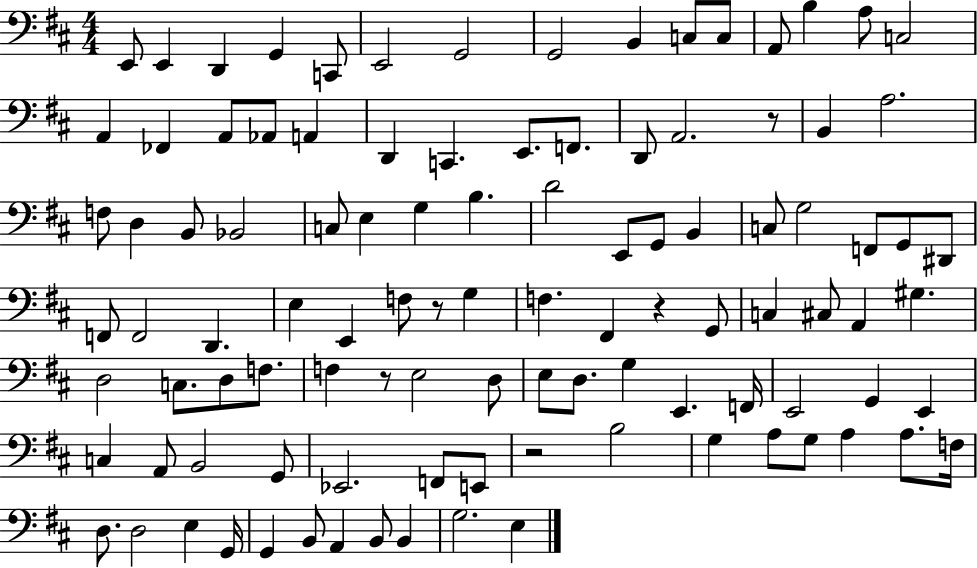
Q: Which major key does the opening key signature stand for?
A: D major